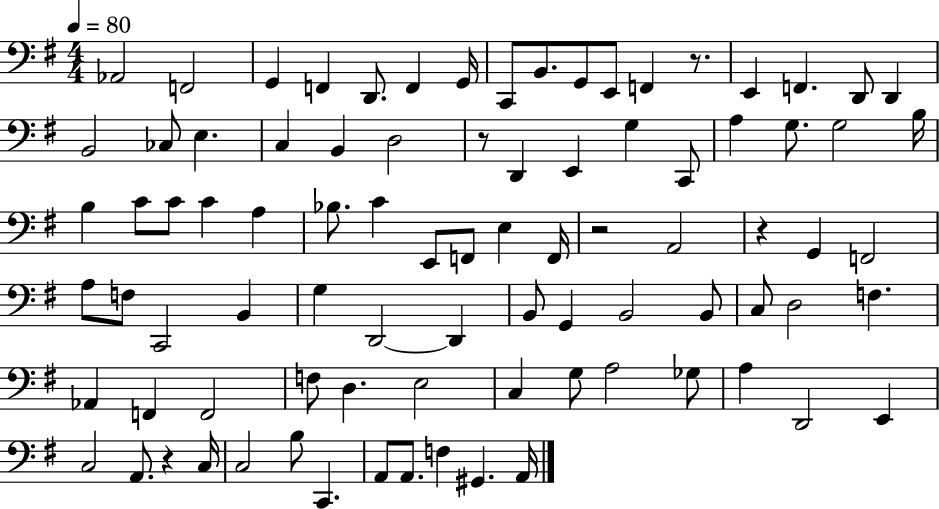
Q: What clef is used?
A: bass